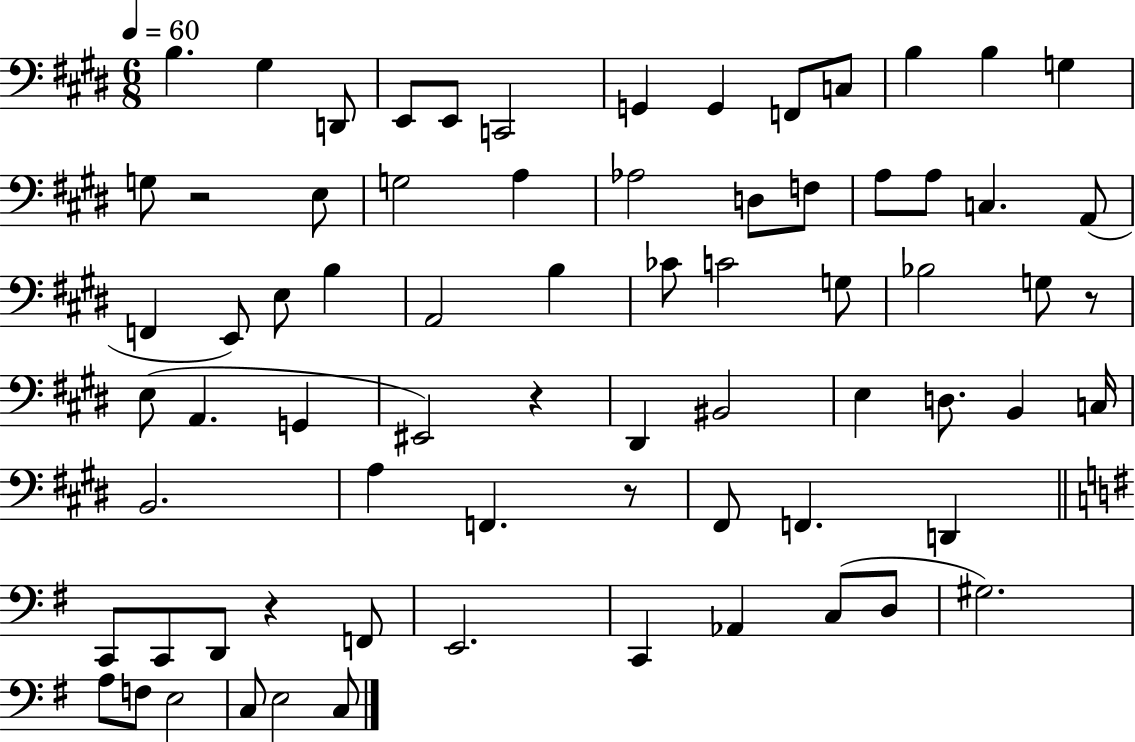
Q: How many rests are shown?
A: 5